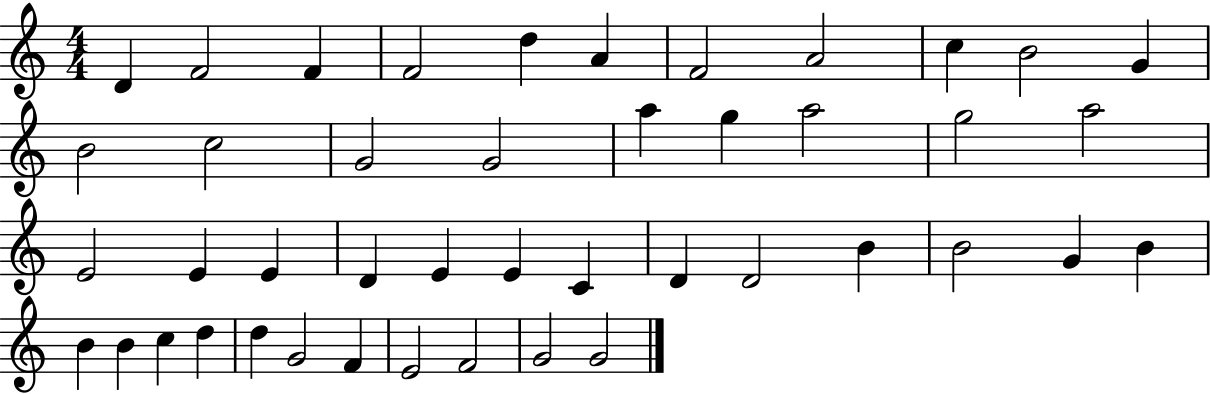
X:1
T:
M:4/4
L:1/8
K:C
D2 F4 F2 | F4 d2 A2 | F4 A4 | c2 B4 G2 |
B4 c4 | G4 G4 | a2 g2 a4 | g4 a4 |
E4 E2 E2 | D2 E2 E2 C2 | D2 D4 B2 | B4 G2 B2 |
B2 B2 c2 d2 | d2 G4 F2 | E4 F4 | G4 G4 |]